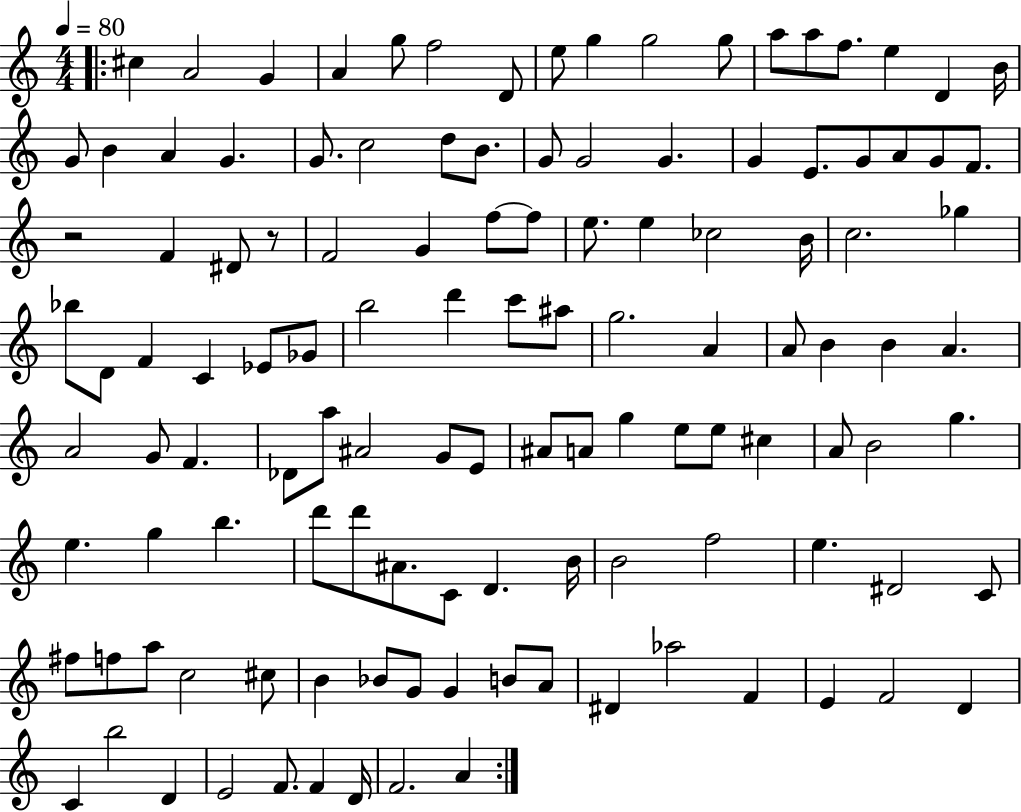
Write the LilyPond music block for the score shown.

{
  \clef treble
  \numericTimeSignature
  \time 4/4
  \key c \major
  \tempo 4 = 80
  \repeat volta 2 { \bar ".|:" cis''4 a'2 g'4 | a'4 g''8 f''2 d'8 | e''8 g''4 g''2 g''8 | a''8 a''8 f''8. e''4 d'4 b'16 | \break g'8 b'4 a'4 g'4. | g'8. c''2 d''8 b'8. | g'8 g'2 g'4. | g'4 e'8. g'8 a'8 g'8 f'8. | \break r2 f'4 dis'8 r8 | f'2 g'4 f''8~ f''8 | e''8. e''4 ces''2 b'16 | c''2. ges''4 | \break bes''8 d'8 f'4 c'4 ees'8 ges'8 | b''2 d'''4 c'''8 ais''8 | g''2. a'4 | a'8 b'4 b'4 a'4. | \break a'2 g'8 f'4. | des'8 a''8 ais'2 g'8 e'8 | ais'8 a'8 g''4 e''8 e''8 cis''4 | a'8 b'2 g''4. | \break e''4. g''4 b''4. | d'''8 d'''8 ais'8. c'8 d'4. b'16 | b'2 f''2 | e''4. dis'2 c'8 | \break fis''8 f''8 a''8 c''2 cis''8 | b'4 bes'8 g'8 g'4 b'8 a'8 | dis'4 aes''2 f'4 | e'4 f'2 d'4 | \break c'4 b''2 d'4 | e'2 f'8. f'4 d'16 | f'2. a'4 | }
}